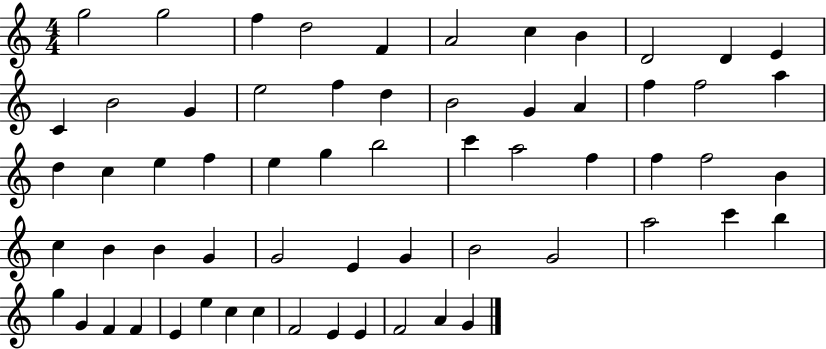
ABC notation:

X:1
T:
M:4/4
L:1/8
K:C
g4 g4 | f2 d4 F2 | A4 c2 B2 | D4 D2 E2 |
C2 B4 G2 | e4 f2 d2 | B4 G2 A2 | f2 f4 a2 |
d2 c2 e2 f2 | e2 g2 b4 | c'2 a4 f2 | f2 f4 B2 |
c2 B2 B2 G2 | G4 E2 G2 | B4 G4 | a4 c'2 b2 |
g2 G2 F2 F2 | E2 e2 c2 c2 | F4 E2 E2 | F4 A2 G2 |]